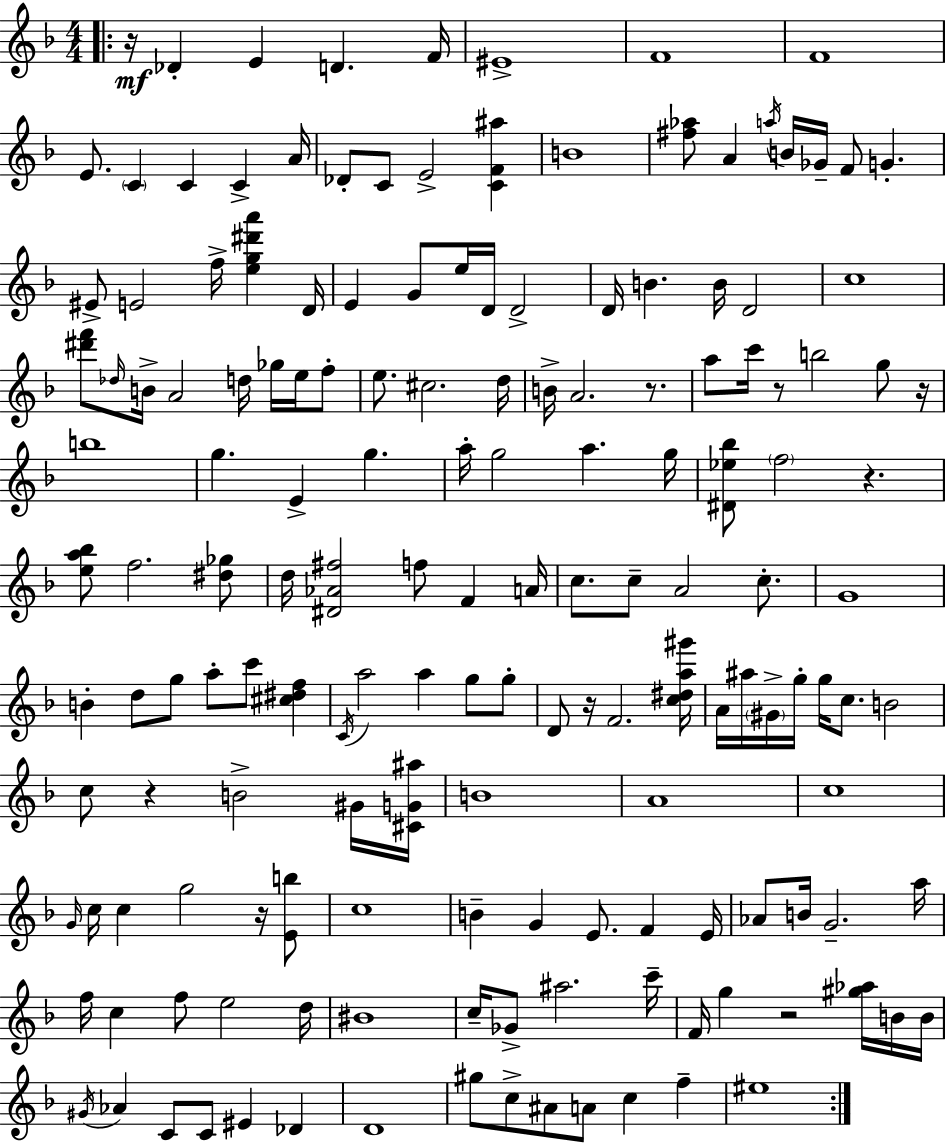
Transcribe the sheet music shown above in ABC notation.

X:1
T:
M:4/4
L:1/8
K:F
|: !mf!z/2 ._D2 E2 =D3 F/2 | !accent!^E8 | F8 | F8 |
E3/2 C2 C2 !accent!C2 A/2 | ._D C !accent!E4 [CF^a]2 | =B8 | [^f_a] =A2 {/=a/2} =B/2 !tenuto!_G/2 =F .=G3 |
!accent!^E =E4 !accent!f/2 [=eg^d'a']2 =D/2 | E2 G e/2 D/2 !accent!D4 | D/2 =B3 =B/2 D4 | c8 |
[^d'f'] {_d/2} !accent!=B/2 A4 =d/2 _g/2 e/2 .f | e3/2 ^c6 d/2 | !accent!=B/2 A6 z3/2 | a c'/2 z =b4 g z/2 |
=b8 | g3 !accent!E2 g3 | .a/2 g4 a3 g/2 | [^D_eb] f4 z3 |
[eab] f6 [^d_g] | d/2 [^D_A^f]4 =f =F2 =A/2 | c3/2 !tenuto!c A4 .c3/2 | G8 |
.=B2 d g .a c' [^c^df]2 | {/C/2} a4 a2 g .g | D z/2 F6 [c^da^g']/2 | A/2 ^a/2 !accent!^G/2 .=g/2 =g/2 c3/2 =B4 |
c z2 !accent!=B4 ^G/2 [^C=G^a]/2 | =B8 | A8 | c8 |
{G/2} c/2 c2 g4 z/2 [E=b] | c8 | !tenuto!=B2 G2 E3/2 F2 E/2 | _A =B/2 !tenuto!G6 =a/2 |
f/2 c2 f e4 d/2 | ^B8 | !tenuto!c/2 !accent!_G ^a6 !tenuto!c'/2 | F/2 g2 z4 [^g_a]/2 =B/2 =B/2 |
{/^G/2} _A2 C C ^E2 _D2 | D8 | ^g !accent!c ^A =A c2 !tenuto!f2 | ^e8 :|